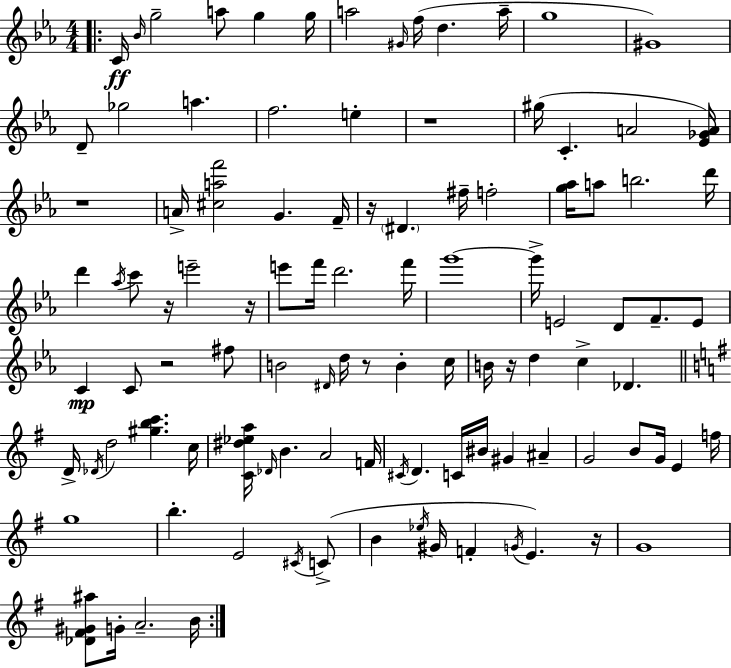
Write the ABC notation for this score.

X:1
T:
M:4/4
L:1/8
K:Eb
|: !ff!C/2 {B/2} !tenuto!g4 =a g2 g/2 | =a4 {^G/2} (f/2 d3 !tenuto!=a/2 | g8 | ^G8) |
!tenuto!D _g4 =a3 | f6 .=e2 | z8 | (^g/2 .C3 =A4 [E_G=A]/2) |
z8 | !accent!=A/2 [^c=af']4 G3 !tenuto!F/2 | z/2 ^D3 !tenuto!^f/2 .=f4 | [ga]/2 =a =b6 d'/2 |
d'2 {/a/2} c' z/2 !tenuto!=e'4 z/2 | =e' f'/2 d'6 f'/2 | g'8- | !accent!g'/2 =E4 D !tenuto!F3/2 =E |
!mp!C2 C z4 ^f | =B4 {^D/2} =d/2 z .=B2 c/2 | =B/2 z/2 d2 !accent!c2 _D3 ||
K:G
!accent!D/2 {/_D/2} =d4 [^gbc']3 c/2 | [C^d_ea]/2 {_D/2} B3 A4 =F/2 | {/^C/2} D3 =C/2 ^B/2 ^G2 !tenuto!^A2 | G4 B G/2 E2 =f/2 |
g8 | .b3 E4 {/^C/2} (!accent!=C | B2 {/_e/2} ^G/2 .=F2 {/=G/2} =E3) z/2 | G8 |
[_DF^G^a] .=G/2 !tenuto!=A6 B/2 :|